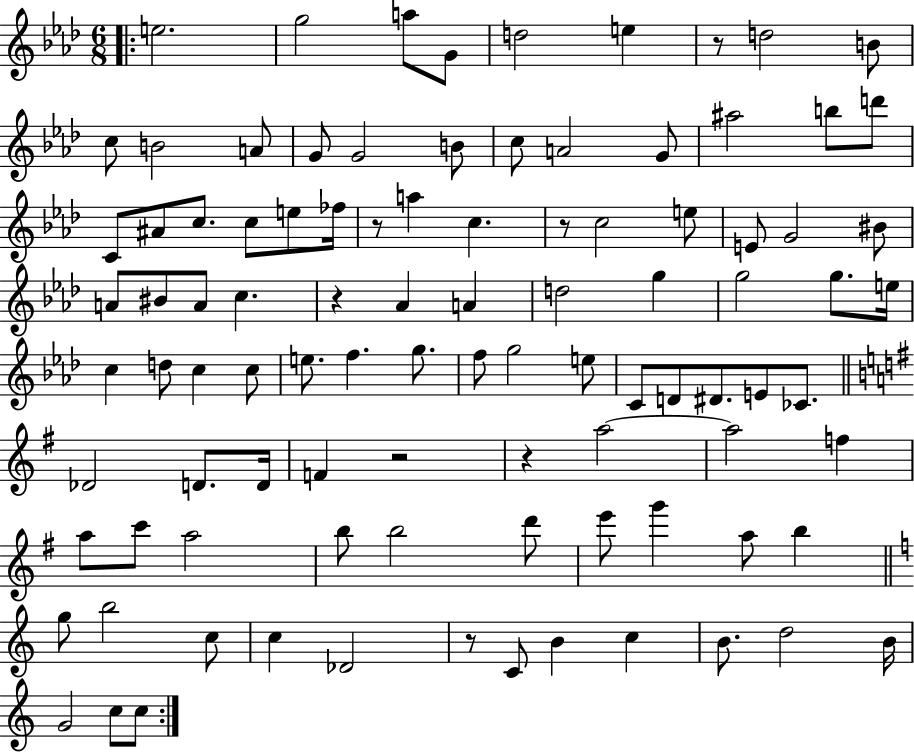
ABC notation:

X:1
T:
M:6/8
L:1/8
K:Ab
|: =e6 | g4 =a G | =d4 =e2 | z =d4 =B |
c =B4 =A | G G4 =B | c =A4 G | ^a4 =b =d' |
C ^A c3/2 c =e _f/2 | z =a2 c3 | z c4 =e | =E G4 ^B |
=A ^B =A c3 | z2 A2 =A2 | =d4 g2 | g4 g3/2 =e/2 |
c2 =d c2 c | =e3/2 f3 g3/2 | f g4 =e | C =D ^D3/2 =E _C3/2 ||
K:Em
_D4 =D3/2 =D/2 | =F2 z4 | z2 a4- | a4 =f2 |
a c' a4 | b b4 d' | e' g'2 a b2 ||
K:C
g b4 c | c2 _D4 | z C B2 c2 | B3/2 d4 B/2 |
G4 c c :|